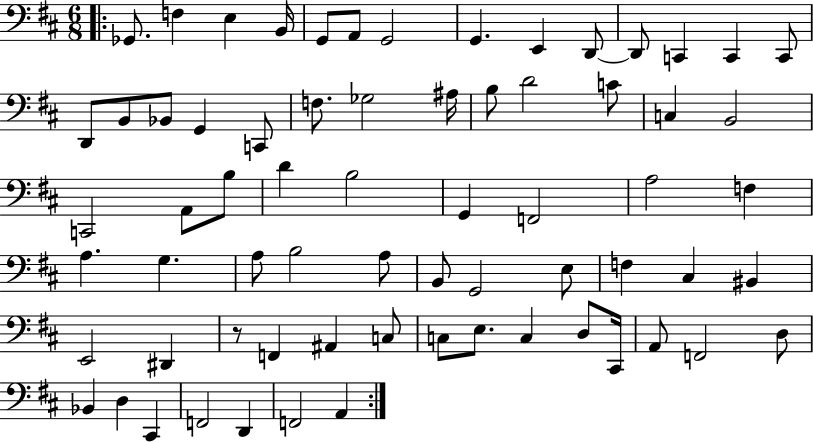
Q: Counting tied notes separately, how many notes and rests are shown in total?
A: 68